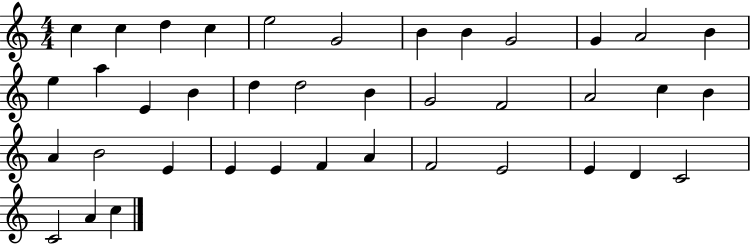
{
  \clef treble
  \numericTimeSignature
  \time 4/4
  \key c \major
  c''4 c''4 d''4 c''4 | e''2 g'2 | b'4 b'4 g'2 | g'4 a'2 b'4 | \break e''4 a''4 e'4 b'4 | d''4 d''2 b'4 | g'2 f'2 | a'2 c''4 b'4 | \break a'4 b'2 e'4 | e'4 e'4 f'4 a'4 | f'2 e'2 | e'4 d'4 c'2 | \break c'2 a'4 c''4 | \bar "|."
}